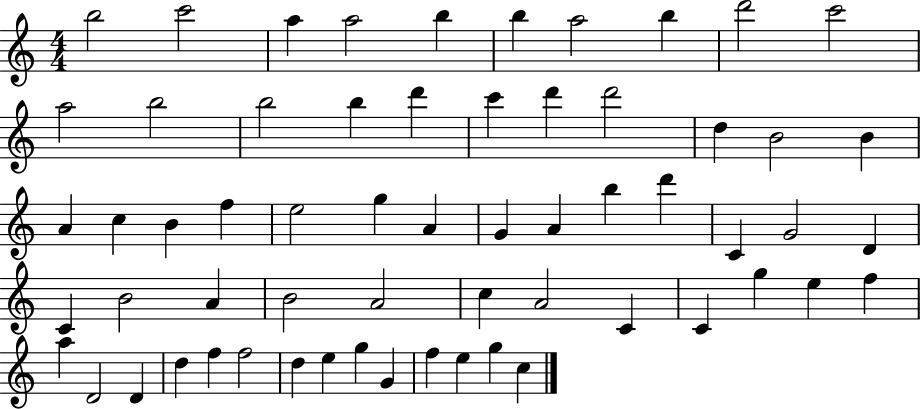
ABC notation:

X:1
T:
M:4/4
L:1/8
K:C
b4 c'4 | a2 a4 b2 | b2 a4 b2 | d'4 c'4 |
a4 b4 | b4 b2 d'2 | c'2 d'2 d'4 | d2 B4 B2 |
A2 c2 B2 f2 | e4 g2 A2 | G2 A2 b2 d'2 | C2 G4 D2 |
C2 B4 A2 | B4 A4 | c2 A4 C2 | C2 g2 e2 f2 |
a2 D4 D2 | d2 f2 f4 | d2 e2 g2 G2 | f2 e2 g2 c2 |]